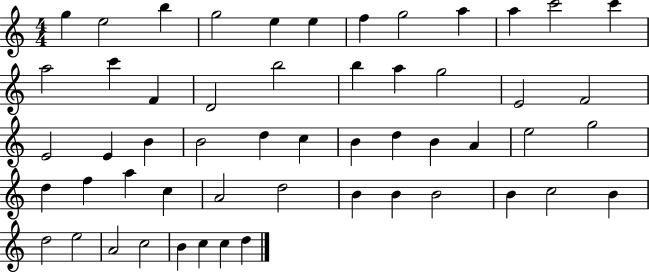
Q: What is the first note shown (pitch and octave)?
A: G5